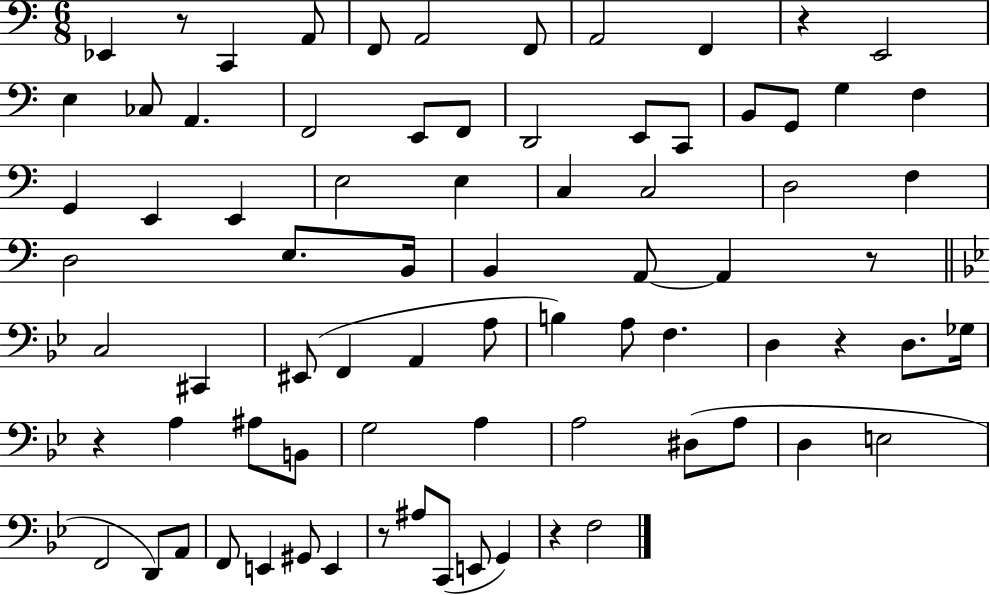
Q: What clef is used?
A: bass